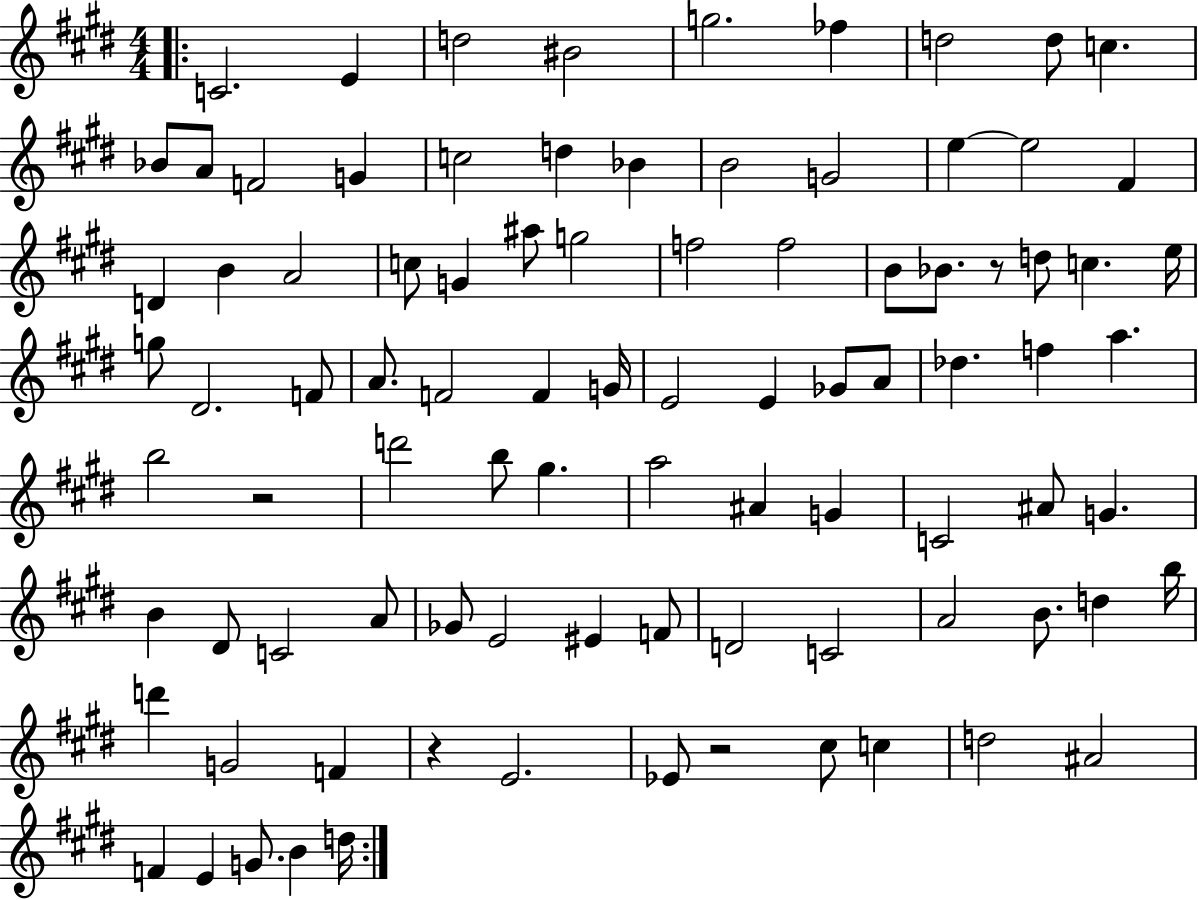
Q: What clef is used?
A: treble